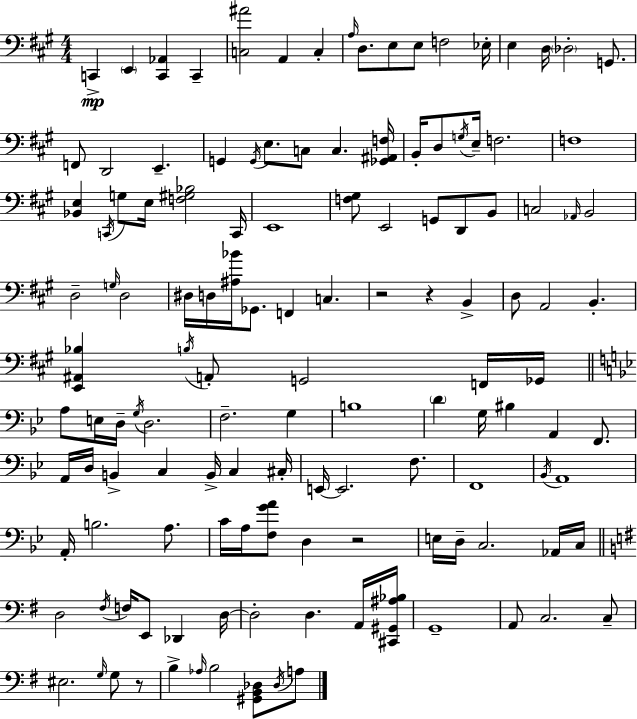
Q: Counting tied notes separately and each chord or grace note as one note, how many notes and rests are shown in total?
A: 131